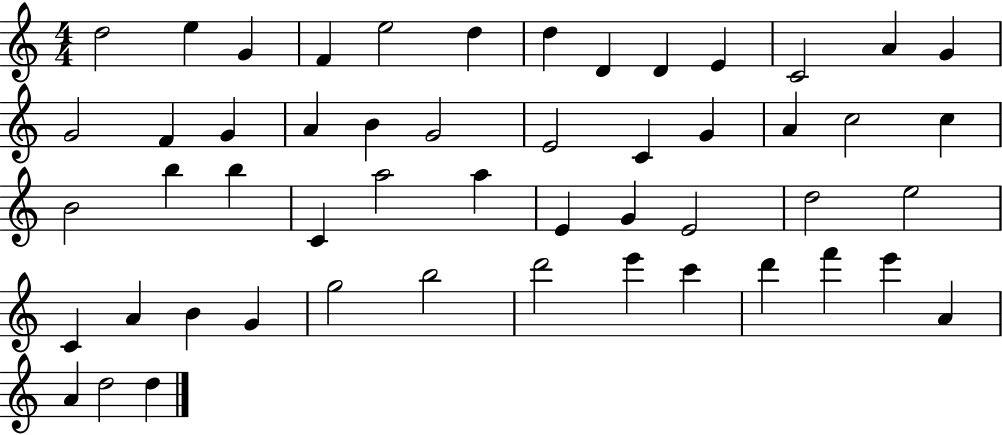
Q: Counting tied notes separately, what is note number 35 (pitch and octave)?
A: D5